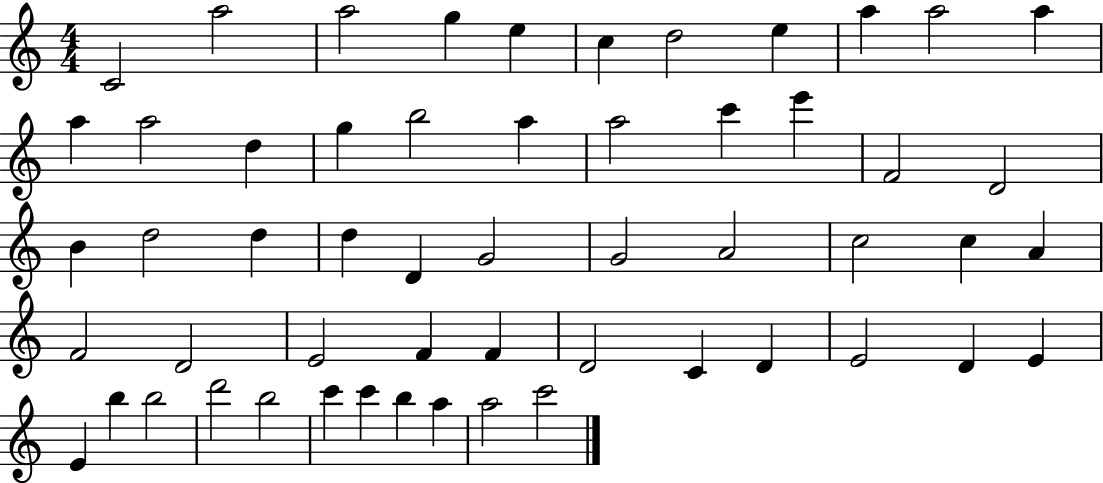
C4/h A5/h A5/h G5/q E5/q C5/q D5/h E5/q A5/q A5/h A5/q A5/q A5/h D5/q G5/q B5/h A5/q A5/h C6/q E6/q F4/h D4/h B4/q D5/h D5/q D5/q D4/q G4/h G4/h A4/h C5/h C5/q A4/q F4/h D4/h E4/h F4/q F4/q D4/h C4/q D4/q E4/h D4/q E4/q E4/q B5/q B5/h D6/h B5/h C6/q C6/q B5/q A5/q A5/h C6/h